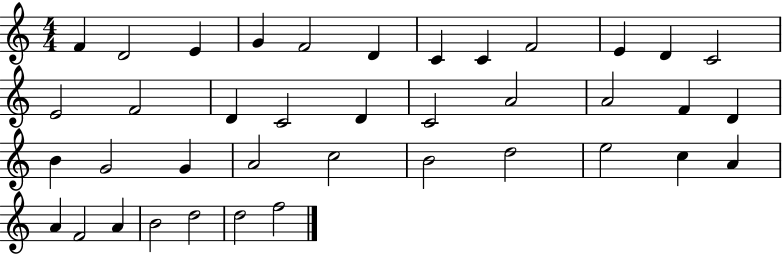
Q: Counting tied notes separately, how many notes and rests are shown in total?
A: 39